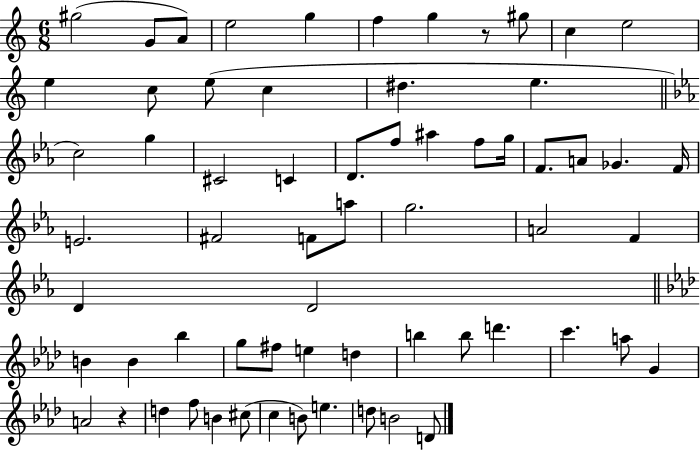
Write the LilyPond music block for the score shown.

{
  \clef treble
  \numericTimeSignature
  \time 6/8
  \key c \major
  gis''2( g'8 a'8) | e''2 g''4 | f''4 g''4 r8 gis''8 | c''4 e''2 | \break e''4 c''8 e''8( c''4 | dis''4. e''4. | \bar "||" \break \key ees \major c''2) g''4 | cis'2 c'4 | d'8. f''8 ais''4 f''8 g''16 | f'8. a'8 ges'4. f'16 | \break e'2. | fis'2 f'8 a''8 | g''2. | a'2 f'4 | \break d'4 d'2 | \bar "||" \break \key f \minor b'4 b'4 bes''4 | g''8 fis''8 e''4 d''4 | b''4 b''8 d'''4. | c'''4. a''8 g'4 | \break a'2 r4 | d''4 f''8 b'4 cis''8( | c''4 b'8) e''4. | d''8 b'2 d'8 | \break \bar "|."
}